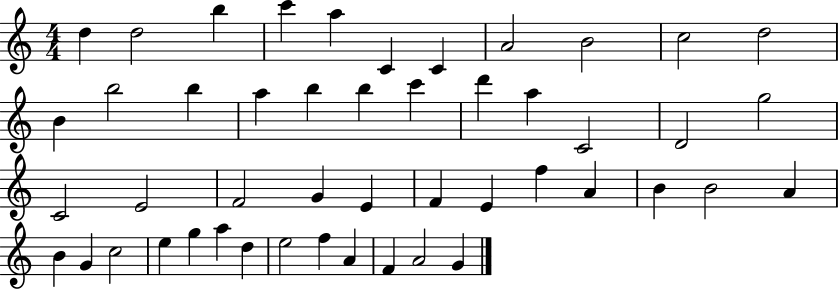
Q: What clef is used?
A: treble